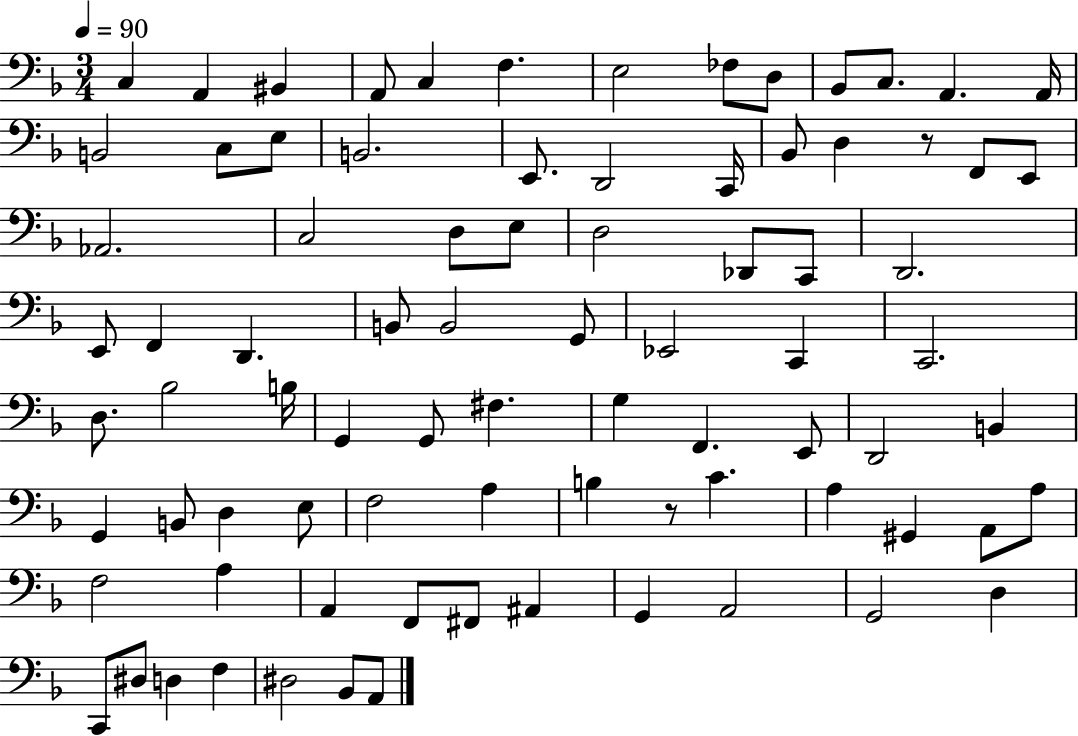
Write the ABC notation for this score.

X:1
T:
M:3/4
L:1/8
Q:1/4=90
K:F clef=bass
C,2 A,,2 ^B,,2 | A,, C,2 F,3 | E,4 _F, D, | B,, C,3/2 A,,3 A,,/2 |
=B,,4 C, E, | =B,,6 | E,,3/2 D,,4 C,,/2 | B,, D,2 z F,, E,, |
_A,,6 | C,4 D, E, | D,4 _D,, C,, | D,,6 |
E,, F,,2 D,,3 | =B,, =B,,4 G,, | _E,,4 C,,2 | C,,6 |
D,3/2 B,4 =B,/2 | G,,2 G,, ^F,3 | G,2 F,,3 E,, | D,,4 =B,,2 |
G,,2 =B,, D,2 E, | F,4 A,2 | =B,2 z C3 | A,2 ^G,,2 A,, A, |
F,4 A,2 | A,,2 F,, ^F,, ^A,,2 | G,,2 A,,4 | G,,4 D,2 |
C,, ^D, =D,2 F,2 | ^D,4 B,, A,, |]